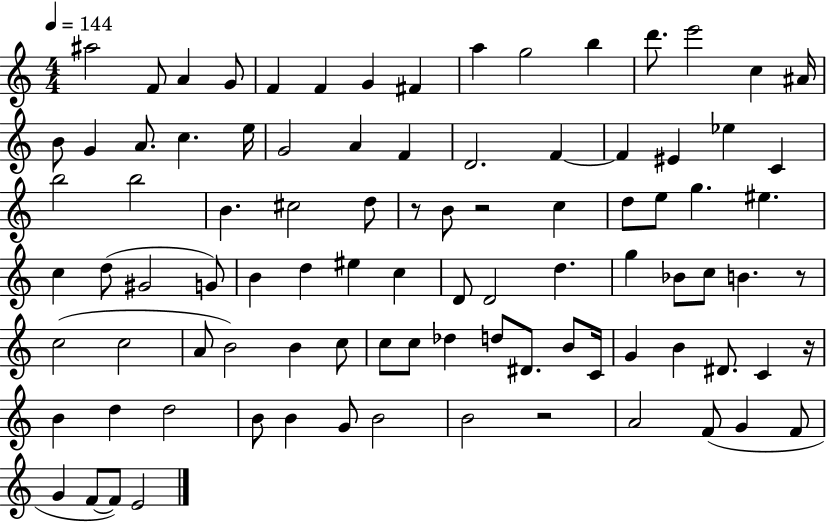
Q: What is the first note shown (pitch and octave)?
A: A#5